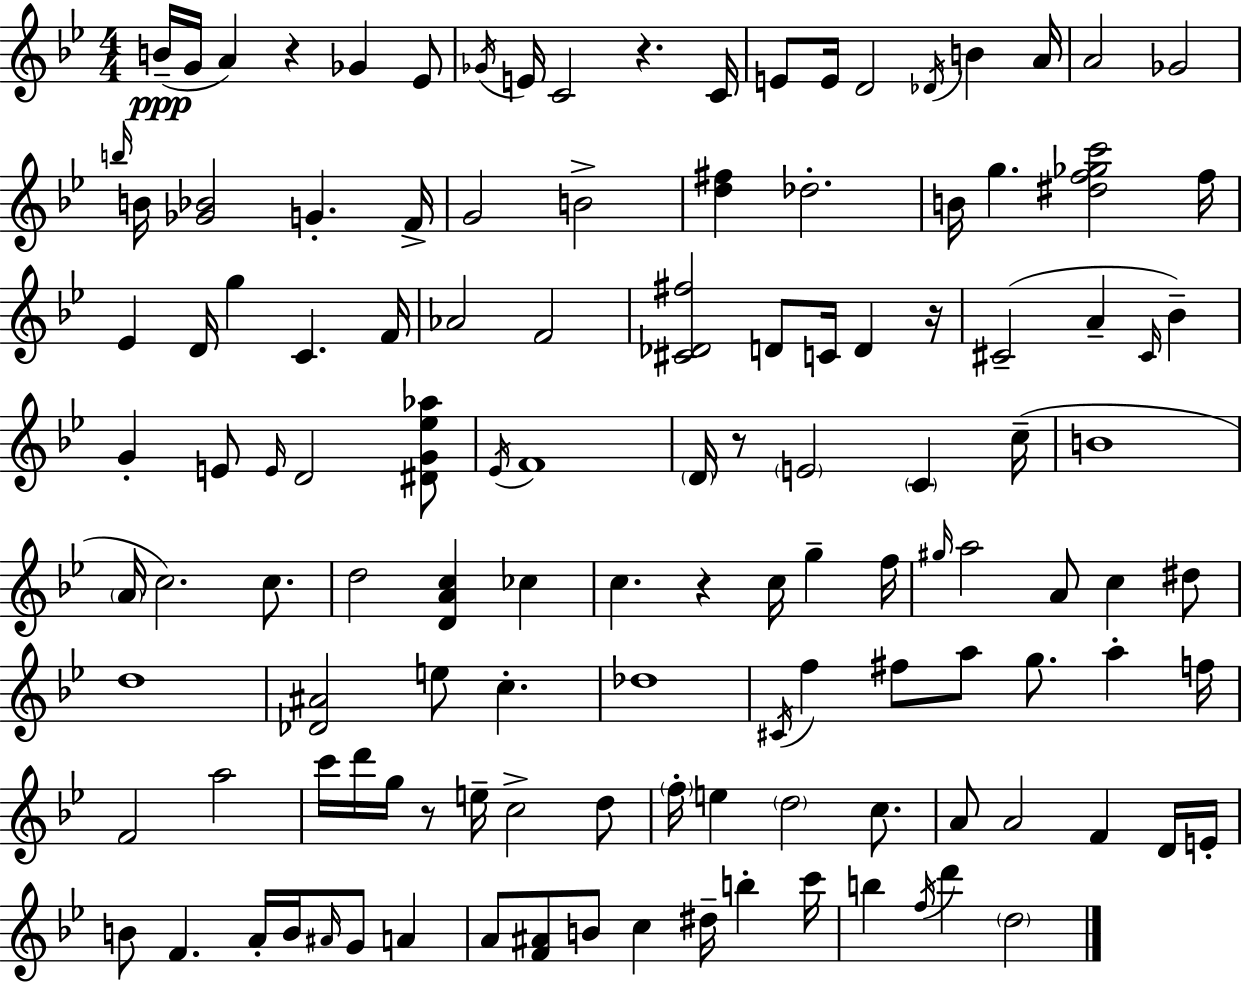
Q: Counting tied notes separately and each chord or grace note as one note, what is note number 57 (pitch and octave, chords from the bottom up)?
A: B4